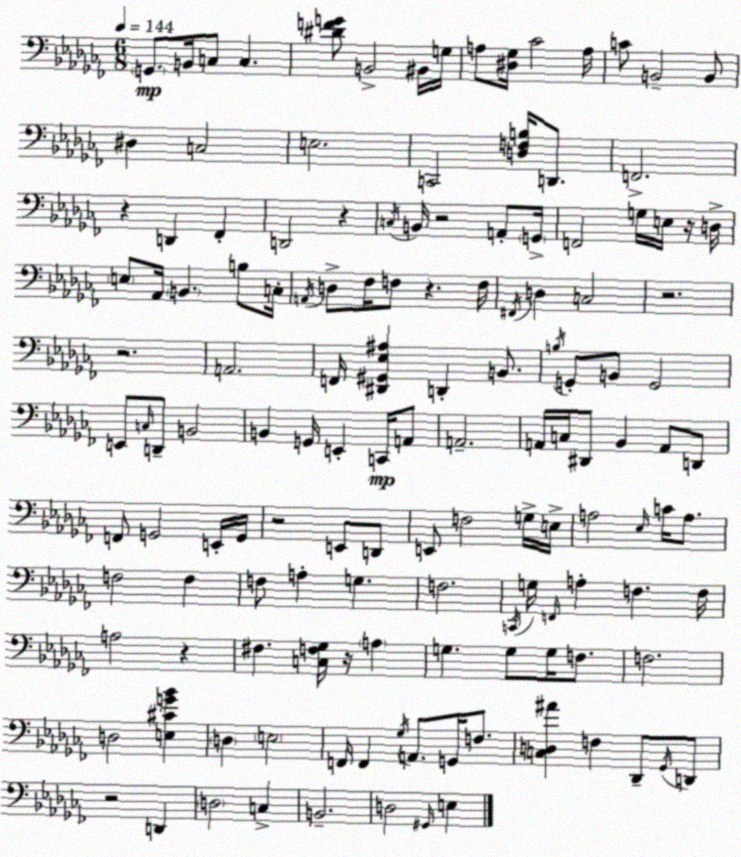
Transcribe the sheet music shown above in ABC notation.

X:1
T:
M:6/8
L:1/8
Q:1/4=144
K:Abm clef=bass
!mp!=G,,3/2 =B,,/2 =C, =C,3 | [^D=F=G] !accent!=B,,4 ^B,,/2 =G,/2 | =A, [^D,G,]/2 C4 =A,/2 | =C !tenuto!=B,,4 =B,, |
^D,2 =C,4 | =E,6 | =C,,4 [=D,=F,=B,]/2 =D,,3/2 | !accent!=F,,6 |
z2 =D,,2 .F,,2 | =D,,4 z2 | {/=C,/2} =B,,/2 z4 .=A,, !accent!=G,,/2 | =F,,4 =G,/2 =E,/2 z/2 !accent!=D,/2 |
=E, A,,/2 =B,,3 =B, .=C,/2 | {/=A,,/2} !accent!=D, F,/2 =F, z3 =F,/2 | {/^F,,/2} =D,2 =C,4 | z6 |
z6 | =A,,6 | =F,,/2 [^D,,^G,,E,^A,]2 .=D,,2 =B,,3/2 | {/=B,/2} .=G,, =B,, =G,,4 |
=E,, {=C,/2} !tenuto!=D,, =B,,4 | =B,,2 =G,,/2 .=E,,2 !mp!=C,,/2 =A,, | !tenuto!=A,,6 | =A,,/2 =C,/2 ^D,, B,,2 =A,, =D,, |
=F,, =G,,4 .=E,,/2 =G,,/2 | z4 =E,, =D,, | =E,, =F,4 !accent!=G,/2 !accent!=E,/2 | =A,4 {E,/2} =C/2 =A,3/2 |
=F,4 =F,2 | =F, .=A,2 =G,3 | =F,6 | {/=C,,/2} =G,/2 {=F,,/2} .=A,2 =F,3 =F,/2 |
=A,4 z2 | ^F,3 [=C,=F,G,]/2 z/2 =A,2 | =G,3 =G, =G,/2 =F,3/2 | =F,6 |
=D,4 [=E,^C=GB]2 | =D,2 =E,4 | =F,,/2 =F,,2 {/G,/2} =A,,3/2 =G,,/2 =F,3/2 | [=C,=D,^A]2 =F,2 !tenuto!_D,, {/G,,/2} =D,, |
z4 =D,,2 | =D,4 !accent!=C,2 | !tenuto!=B,,6 | =D,4 {^G,,/2} =E,2 |]